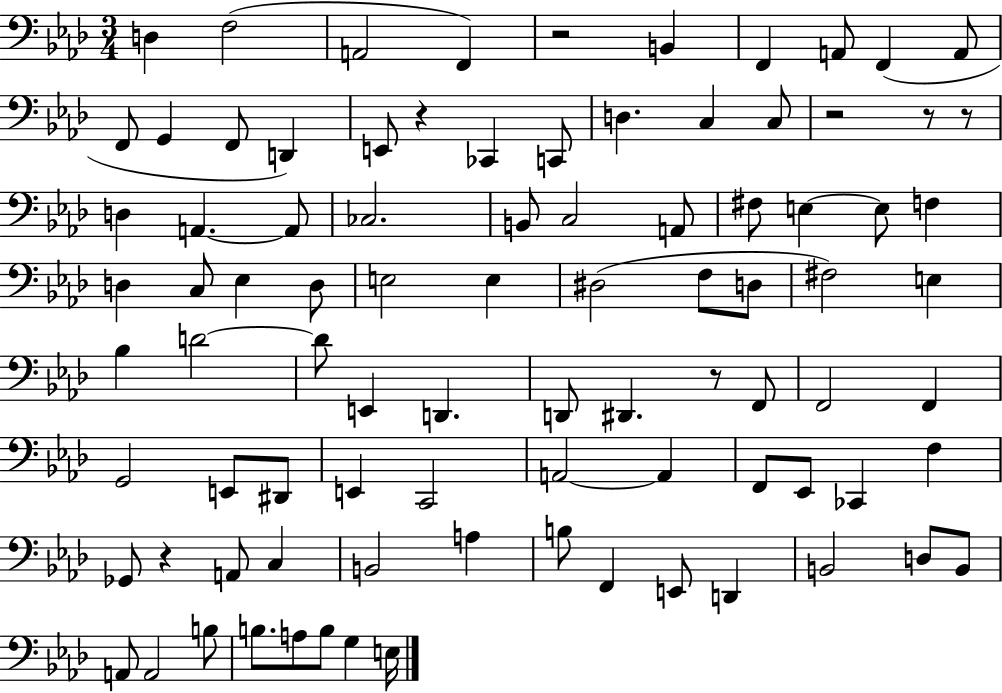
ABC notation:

X:1
T:
M:3/4
L:1/8
K:Ab clef=bass
=D,2 (F,4 | =A,,4 F,,2) | z4 =B,,2 | F,,2 =A,, (F,,2 =A,, |
F,, G,,2 F,, =D,,2) | =E,, z2 _C,,2 =C,, | =D,3 C,2 C, | z4 z z |
=D,2 =A,,3- =A,, | _C,6 | =B,, C,4 =A,, | ^F, =E,2- =E, =F,2 |
=D,2 C, E,2 =D, | =E,4 =E,2 | (^D,4 F, =D, | ^F,4) =E,2 |
B,2 =D4- | =D =E,,2 =D,,3 | =D,, ^D,,3 z F,, | F,,4 F,,2 |
G,,4 =E,, ^D,, | =E,,2 C,,4 | =A,,4- =A,,2 | F,, E,, _C,,2 F,2 |
_G,, z2 =A,, C,2 | =B,,4 =A,2 | =B, F,,2 =E,, =D,,2 | =B,,4 =D, =B,, |
=A,, =A,,4 =B, | =B,3/2 =A, =B, G,2 =E,/2 |]